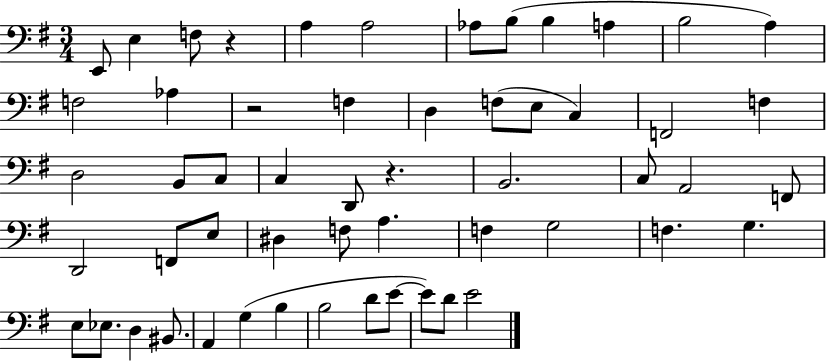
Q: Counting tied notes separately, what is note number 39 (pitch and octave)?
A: G3